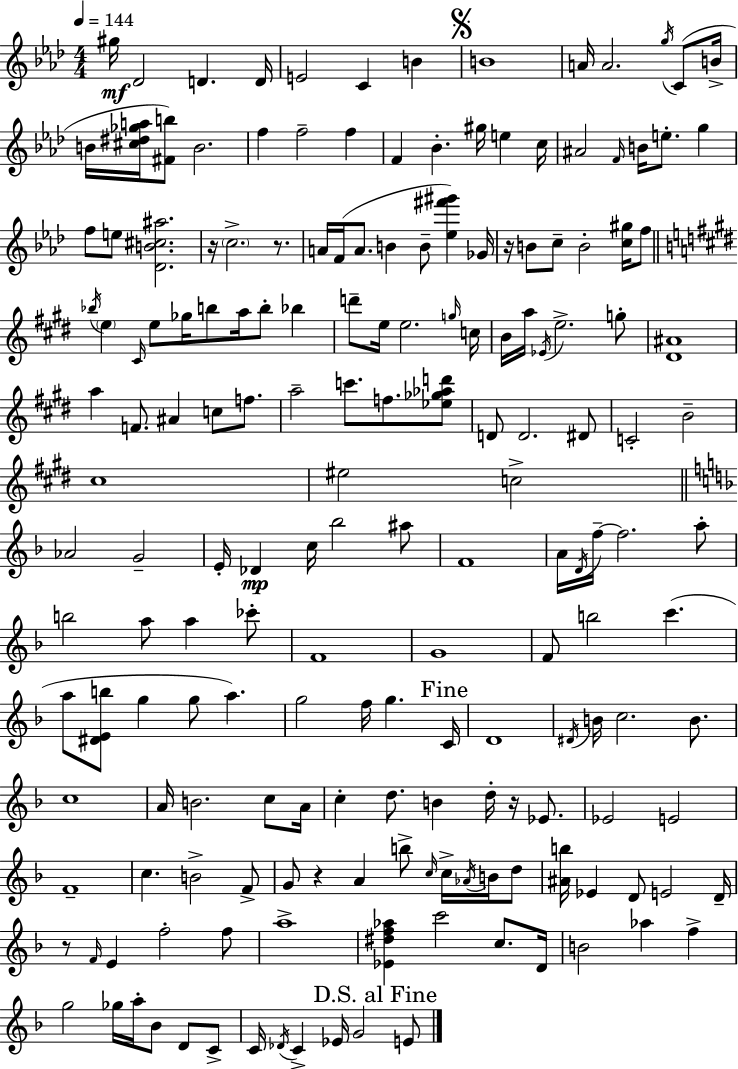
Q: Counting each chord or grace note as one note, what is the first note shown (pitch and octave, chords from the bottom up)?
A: G#5